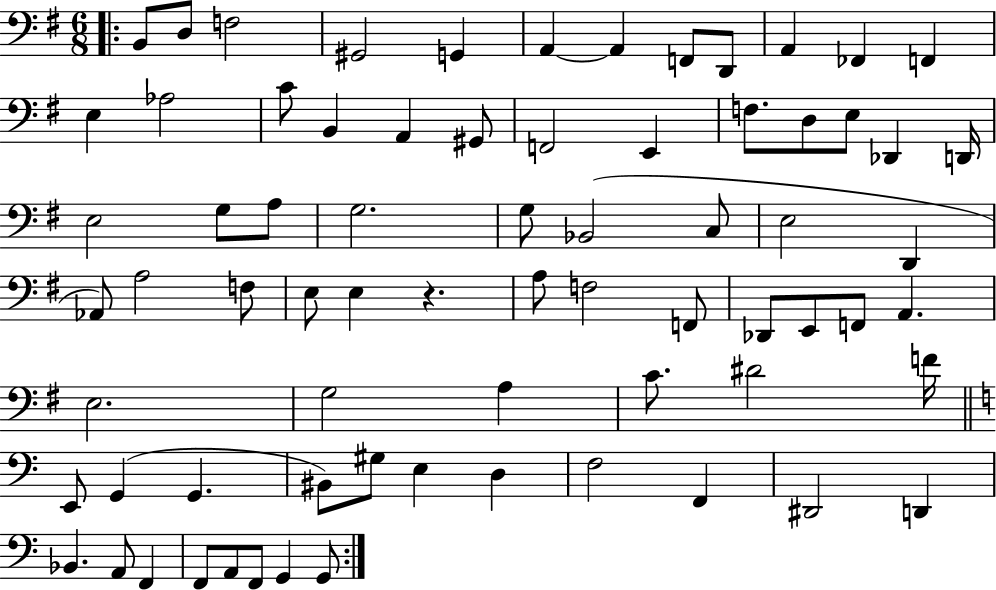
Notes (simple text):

B2/e D3/e F3/h G#2/h G2/q A2/q A2/q F2/e D2/e A2/q Fb2/q F2/q E3/q Ab3/h C4/e B2/q A2/q G#2/e F2/h E2/q F3/e. D3/e E3/e Db2/q D2/s E3/h G3/e A3/e G3/h. G3/e Bb2/h C3/e E3/h D2/q Ab2/e A3/h F3/e E3/e E3/q R/q. A3/e F3/h F2/e Db2/e E2/e F2/e A2/q. E3/h. G3/h A3/q C4/e. D#4/h F4/s E2/e G2/q G2/q. B#2/e G#3/e E3/q D3/q F3/h F2/q D#2/h D2/q Bb2/q. A2/e F2/q F2/e A2/e F2/e G2/q G2/e